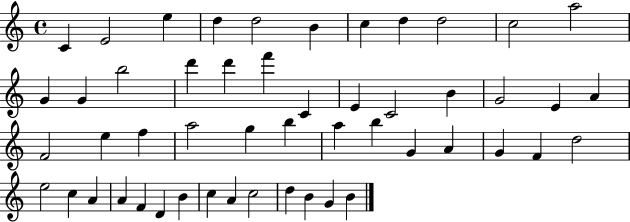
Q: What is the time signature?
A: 4/4